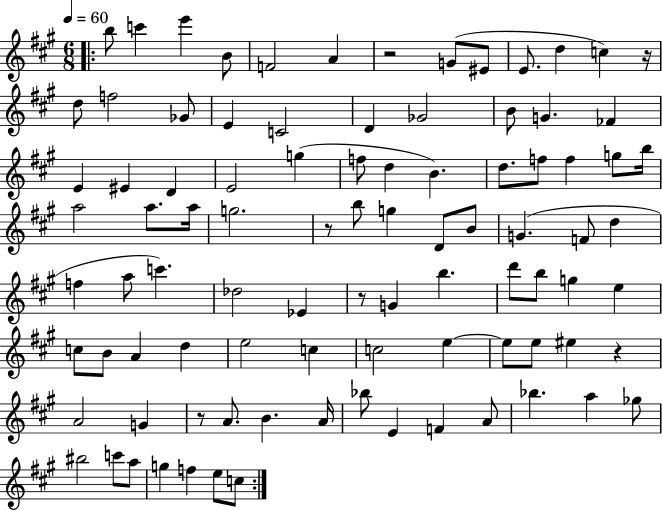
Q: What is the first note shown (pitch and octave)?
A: B5